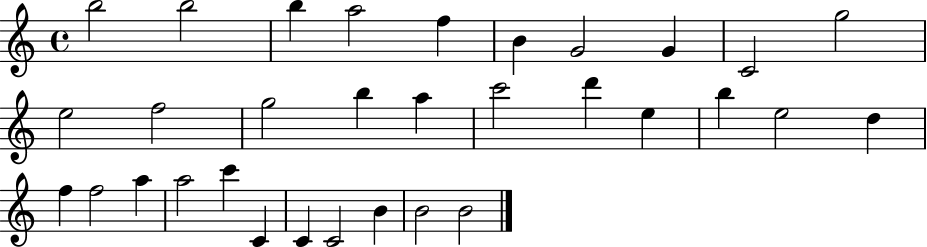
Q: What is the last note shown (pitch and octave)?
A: B4